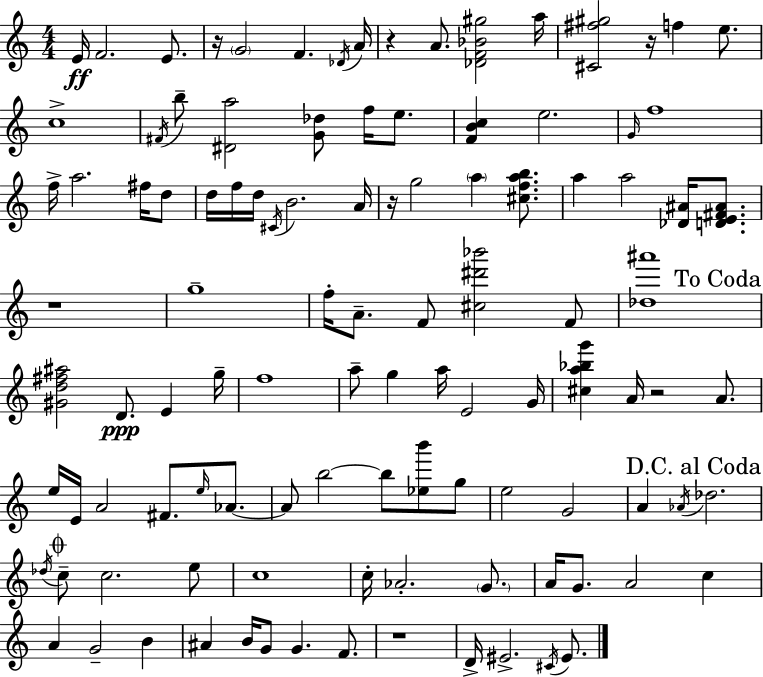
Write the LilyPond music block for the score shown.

{
  \clef treble
  \numericTimeSignature
  \time 4/4
  \key c \major
  e'16\ff f'2. e'8. | r16 \parenthesize g'2 f'4. \acciaccatura { des'16 } a'16 | r4 a'8. <des' f' bes' gis''>2 a''16 | <cis' fis'' gis''>2 r16 f''4 e''8. | \break c''1-> | \acciaccatura { fis'16 } b''8-- <dis' a''>2 <g' des''>8 f''16 e''8. | <f' b' c''>4 e''2. | \grace { g'16 } f''1 | \break f''16-> a''2. fis''16 d''8 | d''16 f''16 d''16 \acciaccatura { cis'16 } b'2. a'16 | r16 g''2 \parenthesize a''4 <cis'' f'' a'' b''>8. | a''4 a''2 <des' ais'>16 <d' e' fis' ais'>8. | \break r1 | g''1-- | f''16-. a'8.-- f'8 <cis'' dis''' bes'''>2 f'8 | <des'' ais'''>1 | \break \once \override Score.RehearsalMark.break-visibility = #begin-of-line-invisible \once \override Score.RehearsalMark.self-alignment-X = #RIGHT \mark "To Coda" <gis' d'' fis'' ais''>2 d'8.\ppp e'4 g''16-- | f''1 | a''8-- g''4 a''16 e'2 g'16 | <cis'' a'' bes'' g'''>4 a'16 r2 a'8. | \break e''16 e'16 a'2 fis'8. \grace { e''16 } aes'8.~ | aes'8 b''2~ b''8 <ees'' b'''>8 g''8 | e''2 g'2 | a'4 \acciaccatura { aes'16 } des''2. | \break \once \override Score.RehearsalMark.break-visibility = #begin-of-line-invisible \once \override Score.RehearsalMark.self-alignment-X = #RIGHT \mark "D.C. al Coda" \acciaccatura { des''16 } <>^\markup { \musicglyph "scripts.coda" } c''8-- c''2. e''8 | c''1 | c''16-. aes'2.-. \parenthesize g'8. | a'16 g'8. a'2 c''4 | \break a'4 g'2-- b'4 | ais'4 b'16 g'8 g'4. f'8. | r1 | d'16-> eis'2.-> \acciaccatura { cis'16 } eis'8. | \break \bar "|."
}